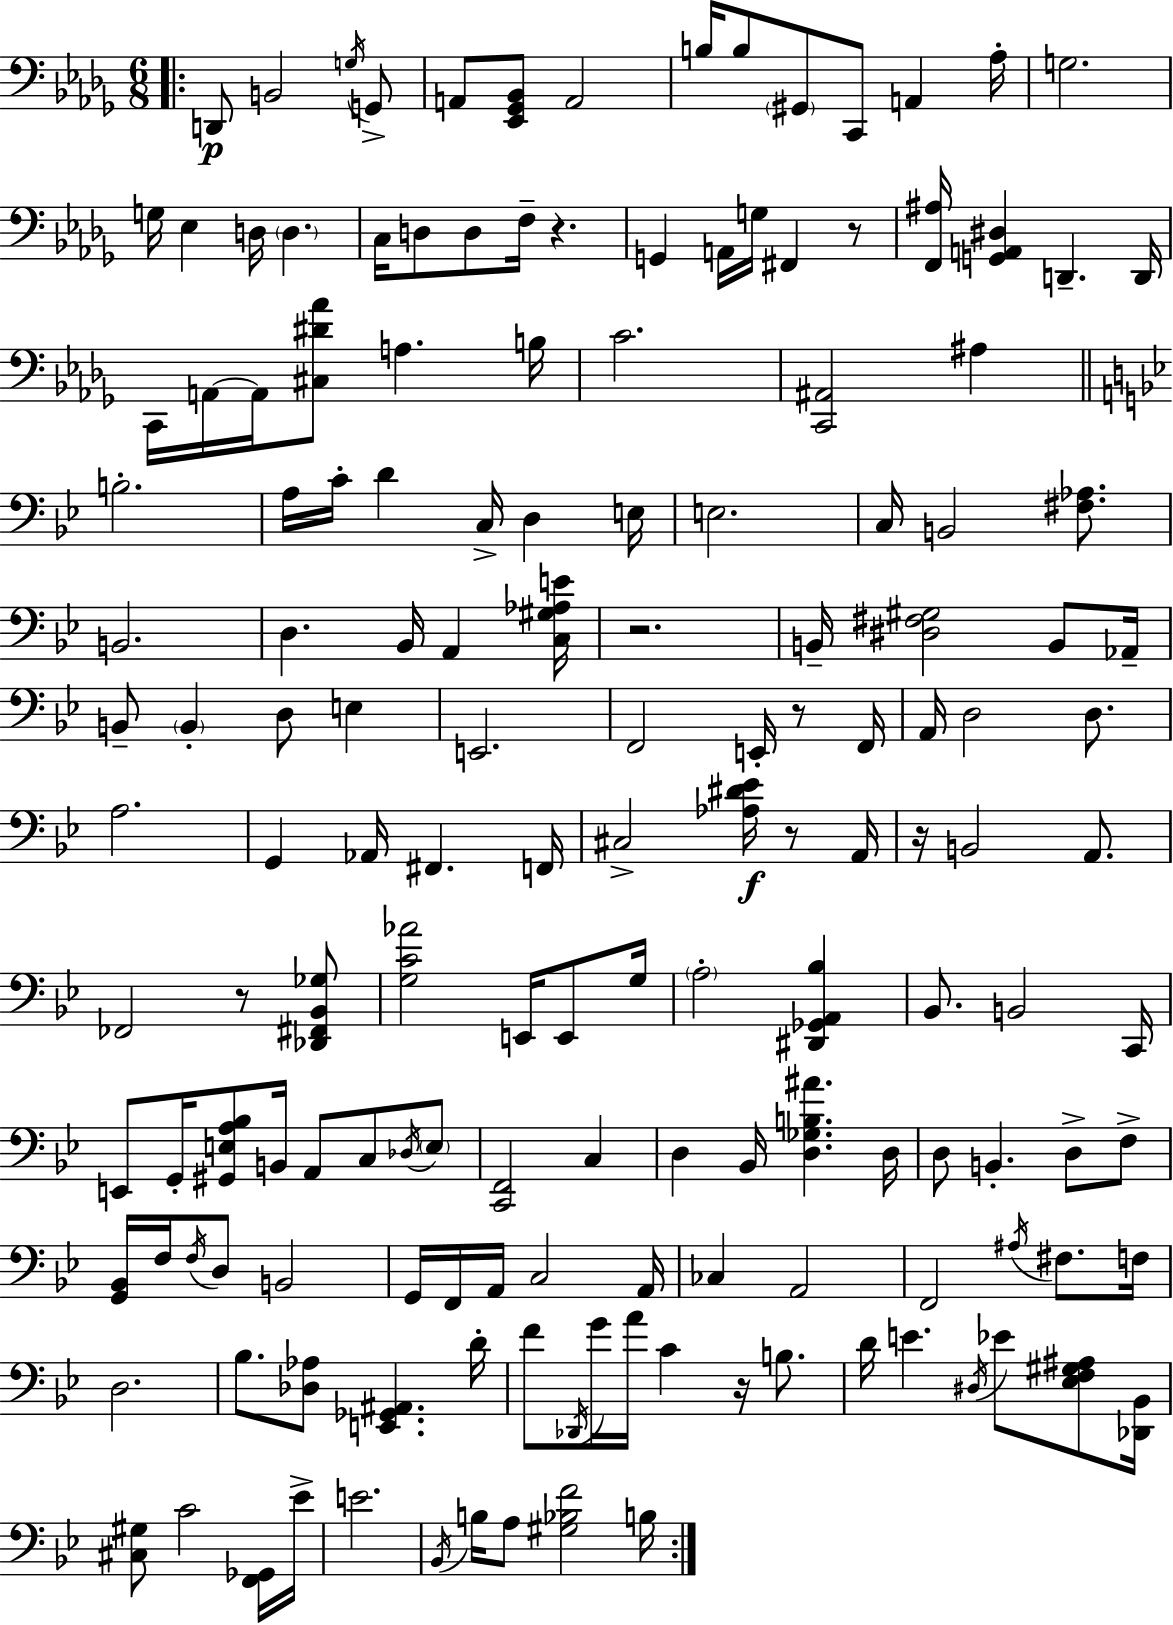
D2/e B2/h {G3/s} G2/e A2/e [Eb2,Gb2,Bb2]/e A2/h B3/s B3/e G#2/e C2/e A2/q Ab3/s G3/h. G3/s Eb3/q D3/s D3/q. C3/s D3/e D3/e F3/s R/q. G2/q A2/s G3/s F#2/q R/e [F2,A#3]/s [G2,A2,D#3]/q D2/q. D2/s C2/s A2/s A2/s [C#3,D#4,Ab4]/e A3/q. B3/s C4/h. [C2,A#2]/h A#3/q B3/h. A3/s C4/s D4/q C3/s D3/q E3/s E3/h. C3/s B2/h [F#3,Ab3]/e. B2/h. D3/q. Bb2/s A2/q [C3,G#3,Ab3,E4]/s R/h. B2/s [D#3,F#3,G#3]/h B2/e Ab2/s B2/e B2/q D3/e E3/q E2/h. F2/h E2/s R/e F2/s A2/s D3/h D3/e. A3/h. G2/q Ab2/s F#2/q. F2/s C#3/h [Ab3,D#4,Eb4]/s R/e A2/s R/s B2/h A2/e. Fb2/h R/e [Db2,F#2,Bb2,Gb3]/e [G3,C4,Ab4]/h E2/s E2/e G3/s A3/h [D#2,Gb2,A2,Bb3]/q Bb2/e. B2/h C2/s E2/e G2/s [G#2,E3,A3,Bb3]/e B2/s A2/e C3/e {Db3/s} E3/e [C2,F2]/h C3/q D3/q Bb2/s [D3,Gb3,B3,A#4]/q. D3/s D3/e B2/q. D3/e F3/e [G2,Bb2]/s F3/s {F3/s} D3/e B2/h G2/s F2/s A2/s C3/h A2/s Cb3/q A2/h F2/h {A#3/s} F#3/e. F3/s D3/h. Bb3/e. [Db3,Ab3]/e [E2,Gb2,A#2]/q. D4/s F4/e {Db2/s} G4/s A4/s C4/q R/s B3/e. D4/s E4/q. {D#3/s} Eb4/e [Eb3,F3,G#3,A#3]/e [Db2,Bb2]/s [C#3,G#3]/e C4/h [F2,Gb2]/s Eb4/s E4/h. {Bb2/s} B3/s A3/e [G#3,Bb3,F4]/h B3/s